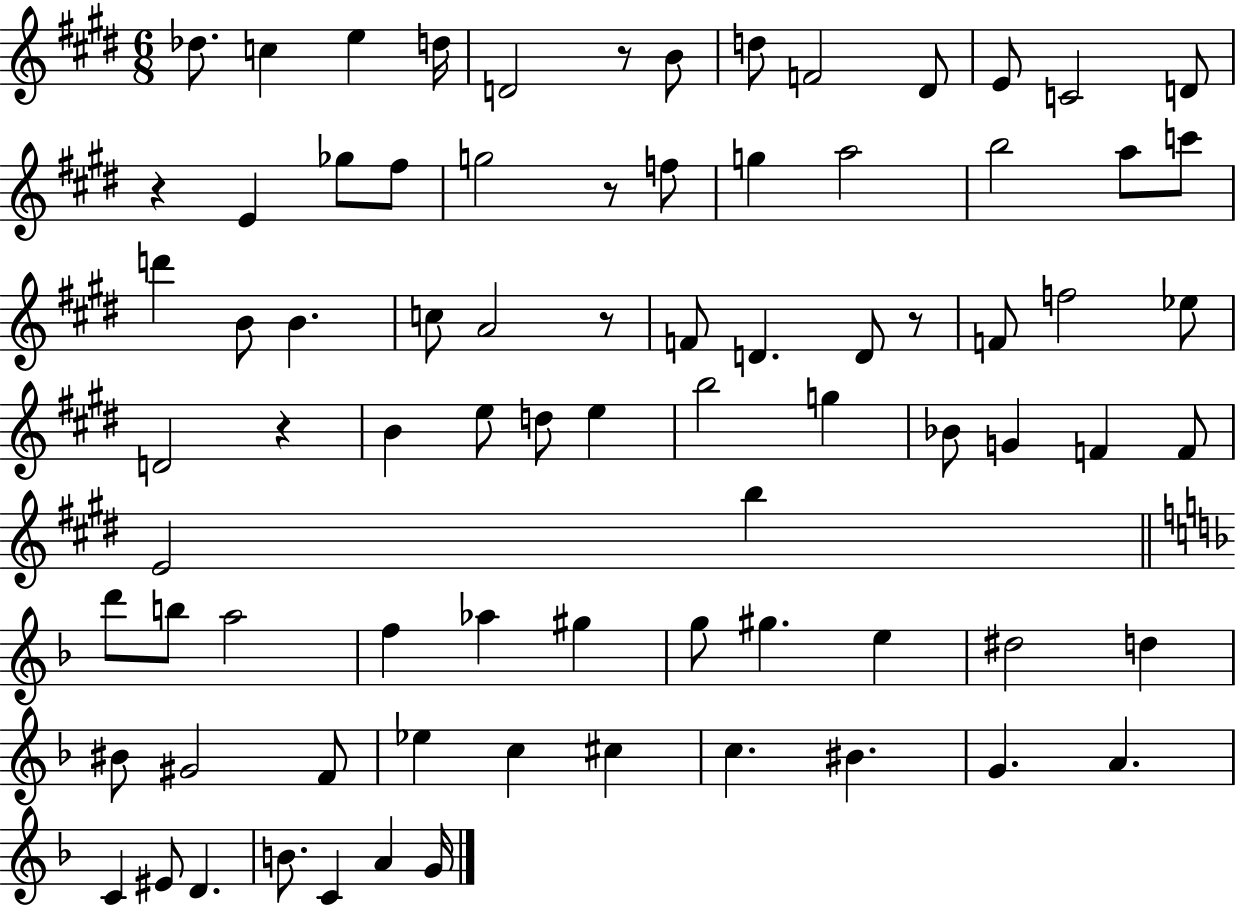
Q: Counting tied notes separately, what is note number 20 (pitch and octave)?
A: B5